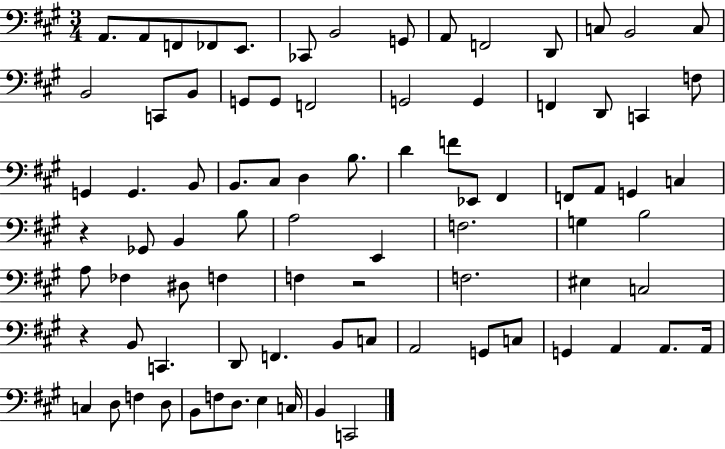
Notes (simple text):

A2/e. A2/e F2/e Fb2/e E2/e. Cb2/e B2/h G2/e A2/e F2/h D2/e C3/e B2/h C3/e B2/h C2/e B2/e G2/e G2/e F2/h G2/h G2/q F2/q D2/e C2/q F3/e G2/q G2/q. B2/e B2/e. C#3/e D3/q B3/e. D4/q F4/e Eb2/e F#2/q F2/e A2/e G2/q C3/q R/q Gb2/e B2/q B3/e A3/h E2/q F3/h. G3/q B3/h A3/e Fb3/q D#3/e F3/q F3/q R/h F3/h. E#3/q C3/h R/q B2/e C2/q. D2/e F2/q. B2/e C3/e A2/h G2/e C3/e G2/q A2/q A2/e. A2/s C3/q D3/e F3/q D3/e B2/e F3/e D3/e. E3/q C3/s B2/q C2/h